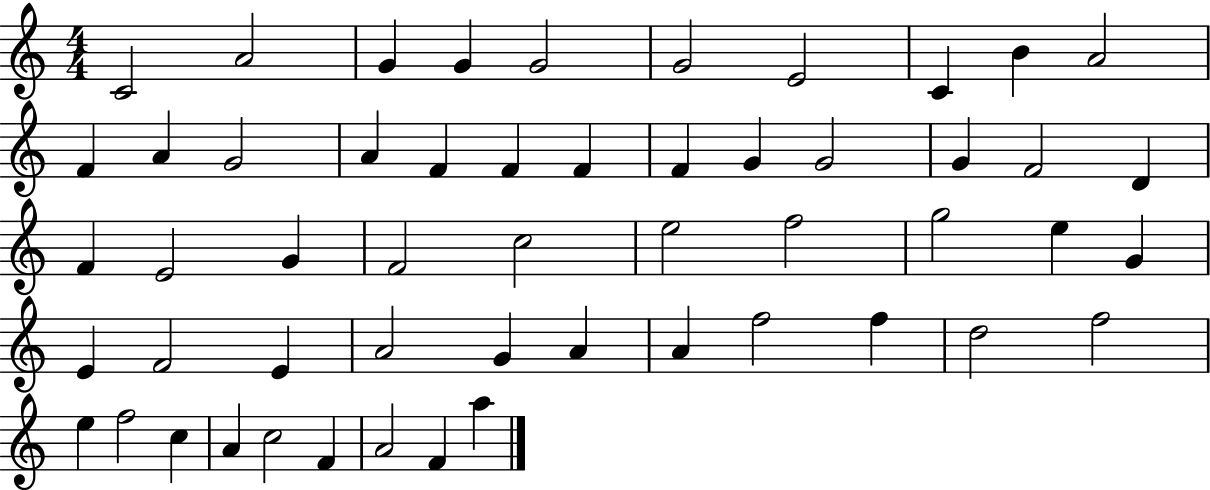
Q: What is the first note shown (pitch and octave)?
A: C4